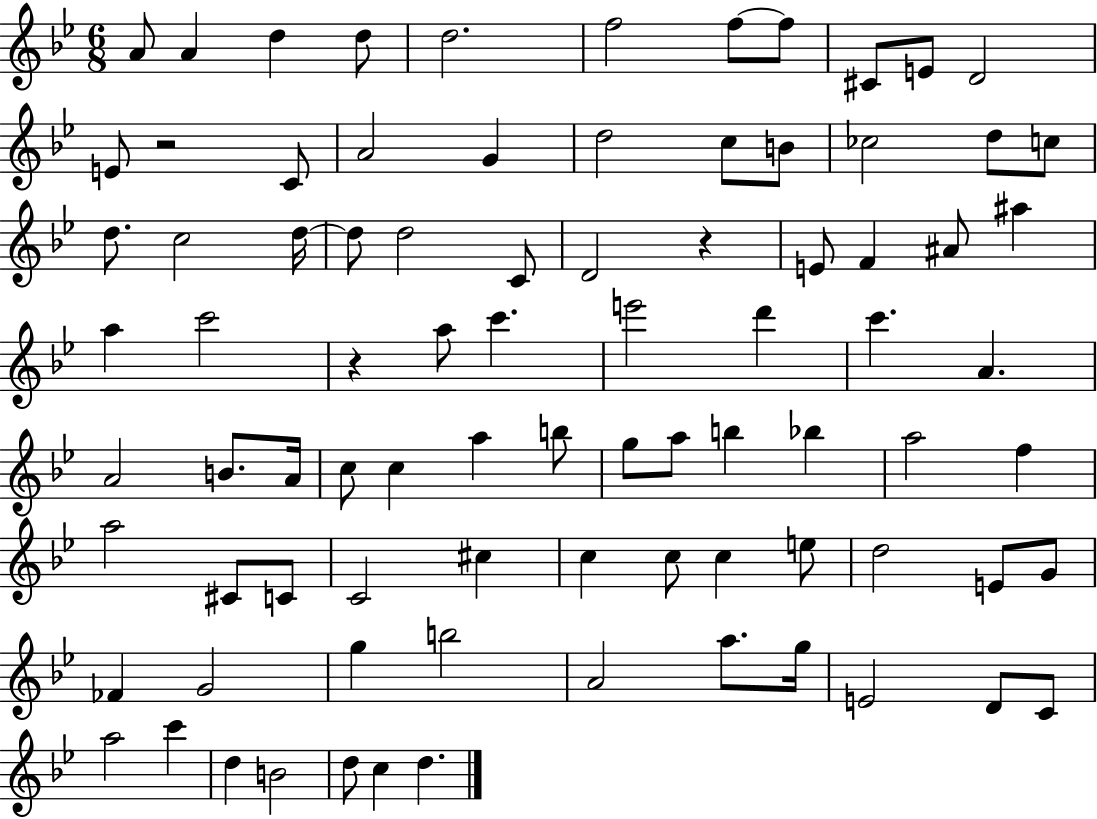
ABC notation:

X:1
T:
M:6/8
L:1/8
K:Bb
A A2 d2 d | d6 | f4 f- f | ^C =E D4 |
=E z4 C | A4 G2 | d4 c =B | _c4 d =c |
d3/2 c4 d/2- | d d4 C | D4 z2 | =E F2 ^A ^a2 |
a2 c'4 | z2 a c'3 | =e'4 d'2 | c'3 A3 |
A4 =B3/2 A/2 | c c2 a2 =b | g a =b2 _b2 | a4 f2 |
a4 ^C =C | C4 ^c2 | c2 c c2 =e | d4 =E G |
_F2 G4 | g2 =b4 | A4 a3/2 g/2 | =E4 D C |
a4 c'2 | d2 =B4 | d c2 d3 |]